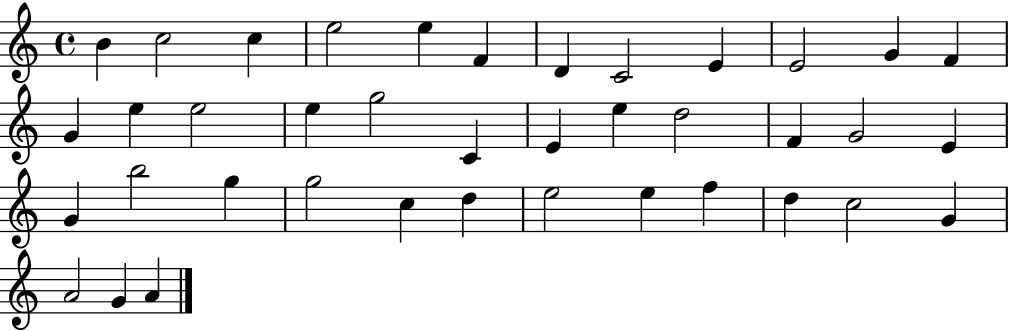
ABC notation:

X:1
T:
M:C
L:1/8
K:C
B2 c4 c2 | e4 e2 F2 | D2 C4 E2 | E4 G2 F2 |
G2 e2 e4 | e2 g4 C2 | E2 e2 d4 | F2 G4 E2 |
G2 b4 g2 | g4 c2 d2 | e4 e2 f2 | d2 c4 G2 |
A4 G2 A2 |]